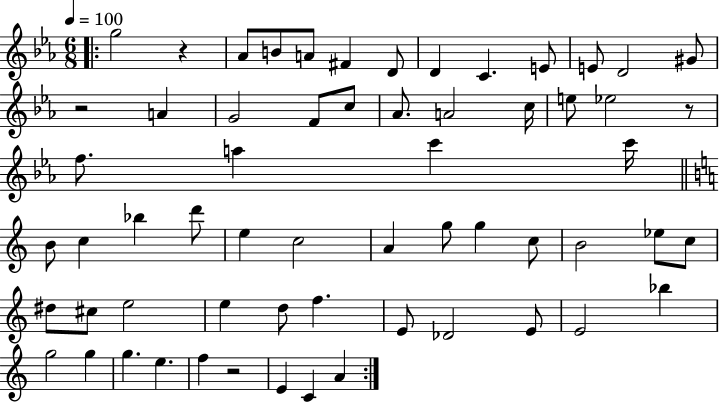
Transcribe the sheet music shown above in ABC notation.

X:1
T:
M:6/8
L:1/8
Q:1/4=100
K:Eb
|: g4 z2 | A =B =A ^F2 D | D2 C3 =E | =E D4 ^G |
z4 =A2 | G4 F c | A3/2 =A4 c/2 | =e _e4 z |
f3/2 =a2 c'2 c'/2 ||
K:Am
B c2 _b2 d' | e2 c4 | A2 g g2 c | B4 _e c |
^d ^c e4 | e2 d f3 | E _D4 E | E4 _b2 |
g4 g2 | g3 e3 | f2 z4 | E2 C2 A2 :|